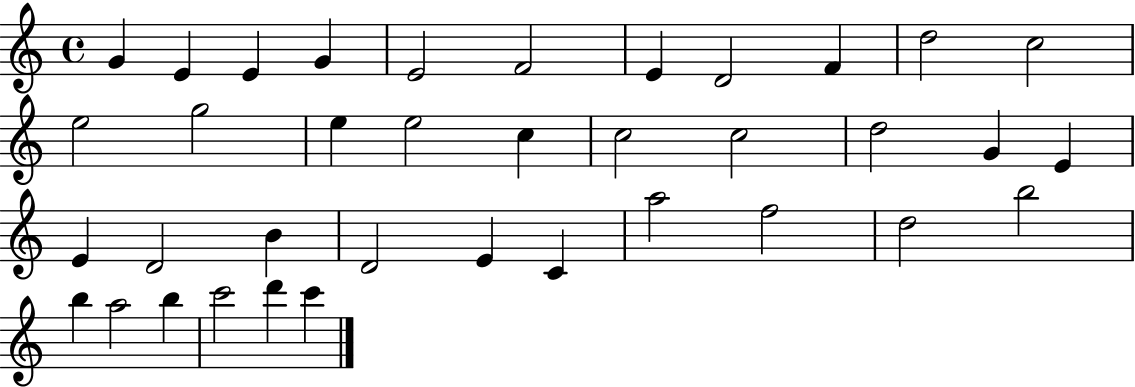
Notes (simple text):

G4/q E4/q E4/q G4/q E4/h F4/h E4/q D4/h F4/q D5/h C5/h E5/h G5/h E5/q E5/h C5/q C5/h C5/h D5/h G4/q E4/q E4/q D4/h B4/q D4/h E4/q C4/q A5/h F5/h D5/h B5/h B5/q A5/h B5/q C6/h D6/q C6/q